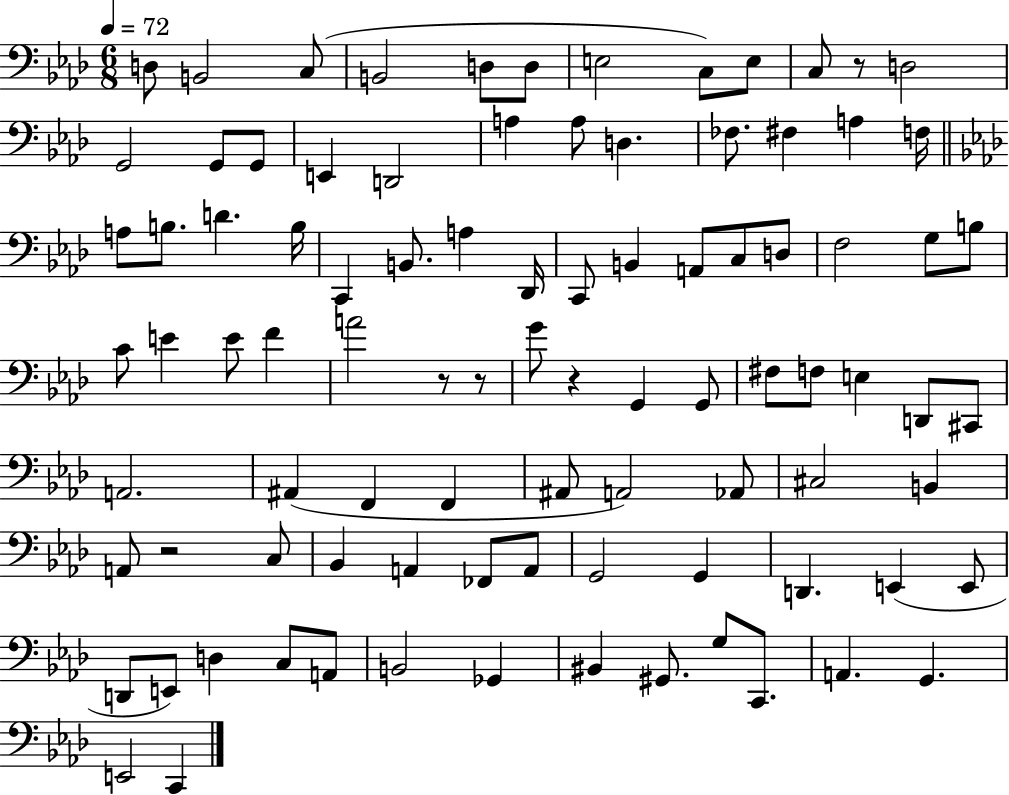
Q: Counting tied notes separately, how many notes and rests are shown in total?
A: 92